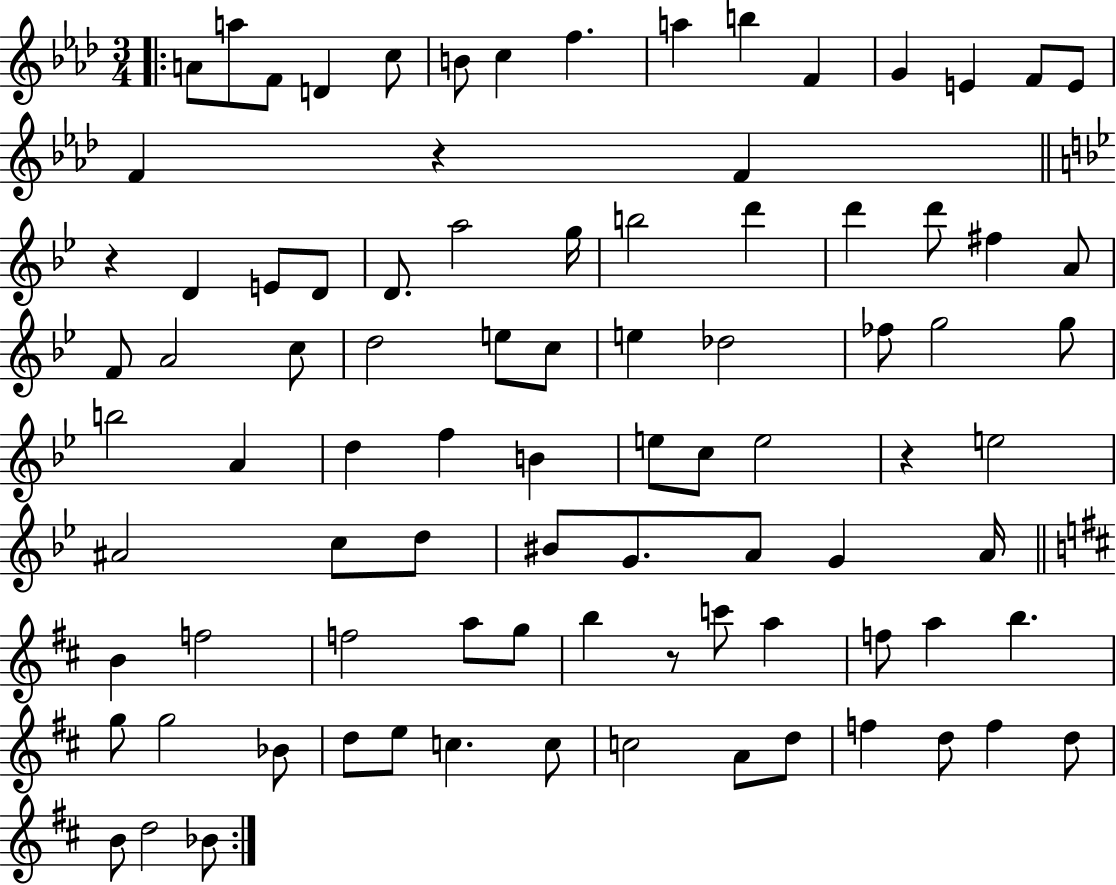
A4/e A5/e F4/e D4/q C5/e B4/e C5/q F5/q. A5/q B5/q F4/q G4/q E4/q F4/e E4/e F4/q R/q F4/q R/q D4/q E4/e D4/e D4/e. A5/h G5/s B5/h D6/q D6/q D6/e F#5/q A4/e F4/e A4/h C5/e D5/h E5/e C5/e E5/q Db5/h Fb5/e G5/h G5/e B5/h A4/q D5/q F5/q B4/q E5/e C5/e E5/h R/q E5/h A#4/h C5/e D5/e B#4/e G4/e. A4/e G4/q A4/s B4/q F5/h F5/h A5/e G5/e B5/q R/e C6/e A5/q F5/e A5/q B5/q. G5/e G5/h Bb4/e D5/e E5/e C5/q. C5/e C5/h A4/e D5/e F5/q D5/e F5/q D5/e B4/e D5/h Bb4/e